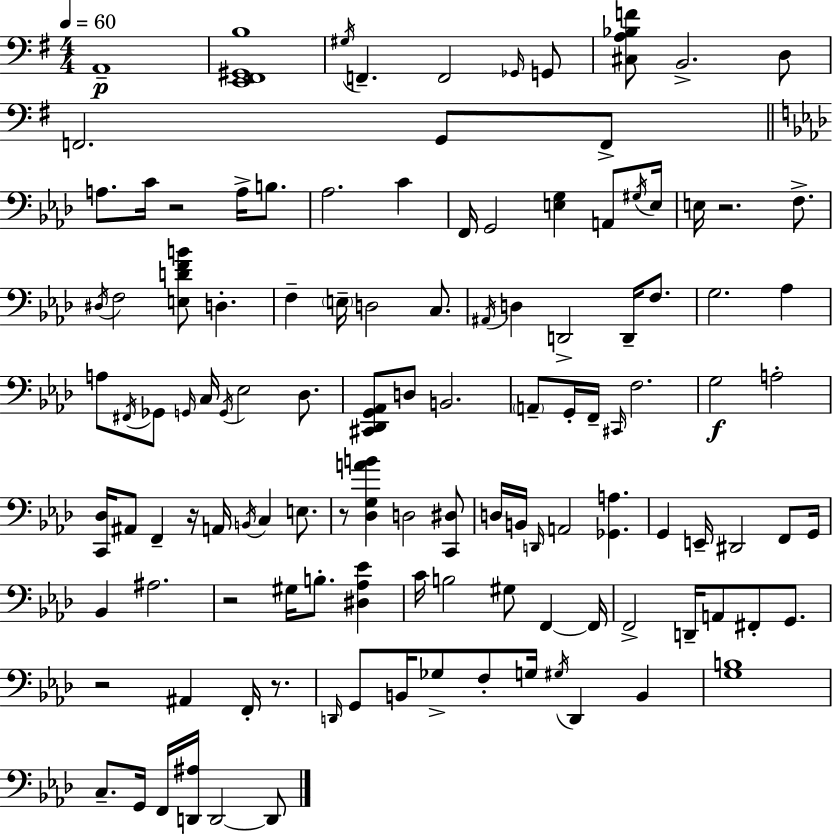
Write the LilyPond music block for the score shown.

{
  \clef bass
  \numericTimeSignature
  \time 4/4
  \key g \major
  \tempo 4 = 60
  a,1--\p | <e, fis, gis, b>1 | \acciaccatura { gis16 } f,4.-- f,2 \grace { ges,16 } g,8 | <cis a bes f'>8 b,2.-> d8 | \break f,2. g,8 f,8-> | \bar "||" \break \key f \minor a8. c'16 r2 a16-> b8. | aes2. c'4 | f,16 g,2 <e g>4 a,8 \acciaccatura { gis16 } e16 | e16 r2. f8.-> | \break \acciaccatura { dis16 } f2 <e d' f' b'>8 d4.-. | f4-- \parenthesize e16-- d2 c8. | \acciaccatura { ais,16 } d4 d,2-> d,16-- f8. | g2. aes4 | \break a8 \acciaccatura { fis,16 } ges,8 \grace { g,16 } c16 \acciaccatura { g,16 } ees2 des8. | <cis, des, g, aes,>8 d8 b,2. | \parenthesize a,8-- g,16-. f,16-- \grace { cis,16 } f2. | g2\f a2-. | \break <c, des>16 ais,8 f,4-- r16 a,16 \acciaccatura { b,16 } c4 e8. | r8 <des g a' b'>4 d2 <c, dis>8 | d16 b,16 \grace { d,16 } a,2 <ges, a>4. | g,4 e,16-- dis,2 f,8 g,16 | \break bes,4 ais2. | r2 gis16 b8.-. <dis aes ees'>4 | c'16 b2 gis8 f,4~ f,16 | f,2-> d,16-- a,8 fis,8-. g,8. | \break r2 ais,4 f,16-. r8. | \grace { d,16 } g,8 b,16 ges8-> f8-. g16 \acciaccatura { gis16 } d,4 b,4 | <g b>1 | c8.-- g,16 f,16 <d, ais>16 d,2~ d,8 | \break \bar "|."
}